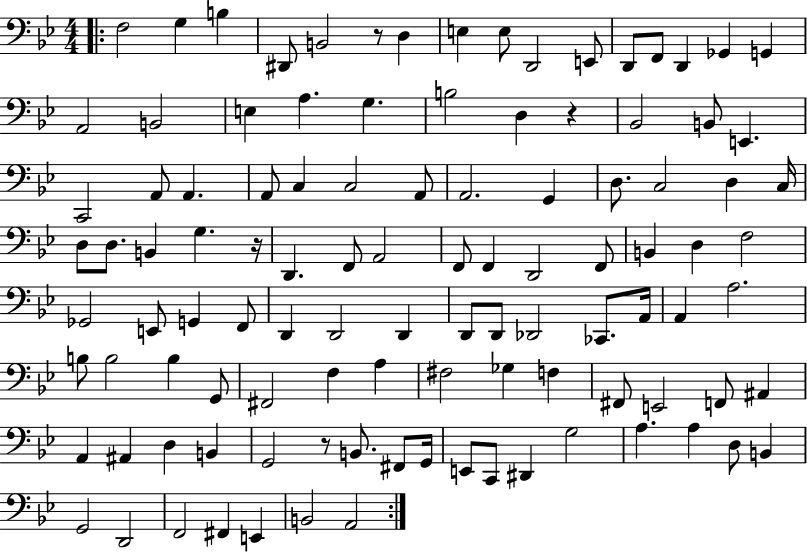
X:1
T:
M:4/4
L:1/8
K:Bb clef=bass
|: F,4 G,2 =B,2 | ^D,, =B,,4 z =D,2 | =E,2 =E, D,,4 =E,, | D,, F,, D,,2 _G,,2 =G,,2 |
A,,4 =B,,4 | =E,2 A,3 G,3 | =B,4 D,2 z2 | B,,4 =B,, =E,,3 |
C,,4 A,, A,,3 | A,, C,2 C,4 A,, | A,,6 G,,2 | D,3/2 C,4 D,2 C,/2 |
D, D,3/2 =B,,2 G,3 z/2 | D,,3 F,, A,,4 | F,, F,,2 D,,4 F,, | =B,,2 D,2 F,4 |
_G,,4 =E,, =G,,2 F,, | D,,2 D,,4 D,,2 | D,, D,, _D,,4 _C,,3/2 A,,/2 | A,,2 A,6 |
=B, =B,4 =B,2 G,, | ^F,,4 =F,2 A,2 | ^F,4 _G,2 =F,2 | ^F,, =E,,4 =F,, ^A,,2 |
A,,2 ^A,,2 D,2 =B,,2 | G,,4 z =B,,3/2 ^F,, G,,/2 | =E,, C,, ^D,,2 G,4 | A,3 A,2 D, =B,,2 |
G,,4 D,,4 | F,,4 ^F,,2 =E,,2 | =B,,4 A,,4 :|